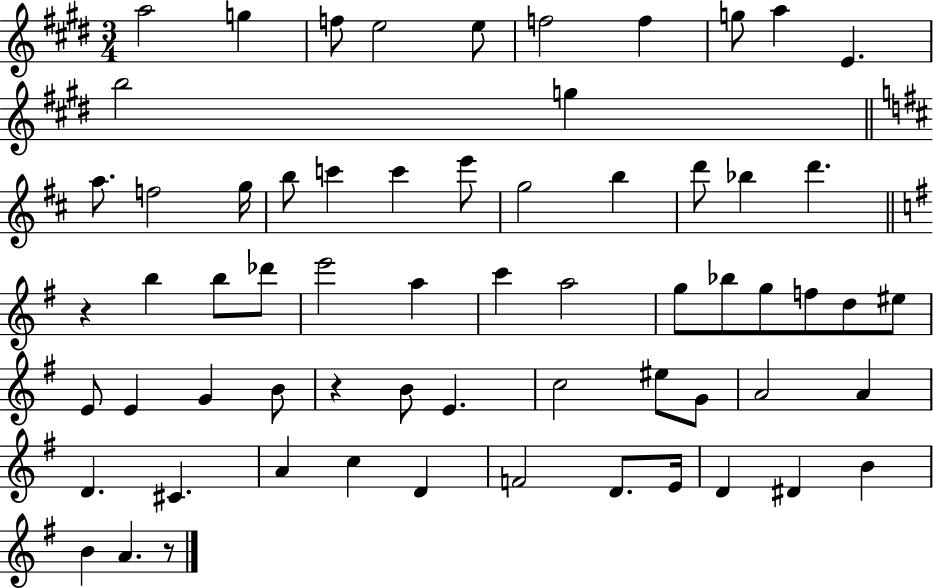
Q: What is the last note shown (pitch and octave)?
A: A4